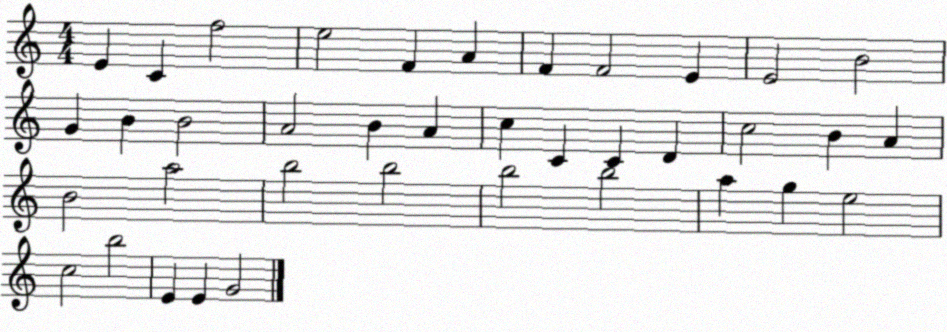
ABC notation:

X:1
T:
M:4/4
L:1/8
K:C
E2 C2 f4 | e4 F2 A2 | F2 F4 E2 | E4 B4 |
G2 B2 B4 | A4 B2 A2 | c2 C2 C2 D2 | c4 B2 A2 |
B4 a4 | b4 b4 | b4 b4 | a2 g2 e4 |
c4 b4 | E2 E2 G4 |]